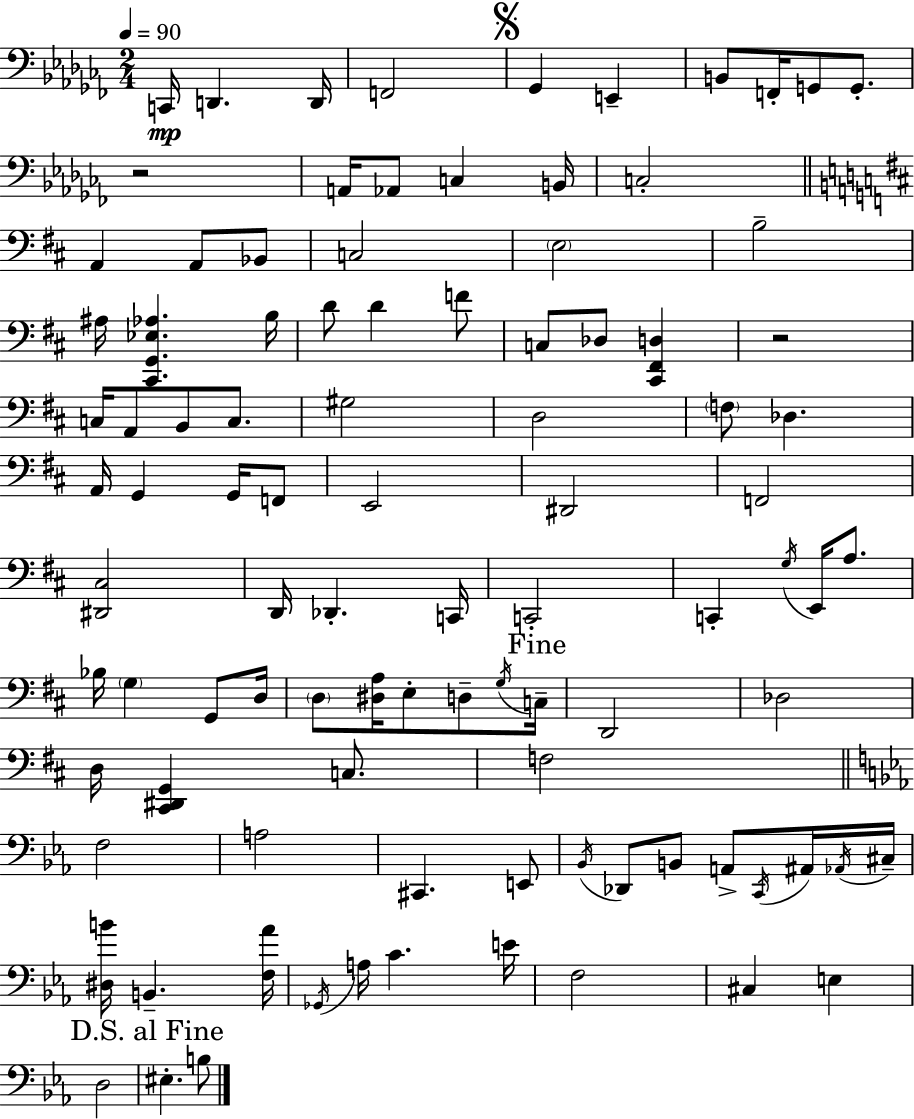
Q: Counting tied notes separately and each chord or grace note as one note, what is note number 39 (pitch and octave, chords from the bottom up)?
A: A2